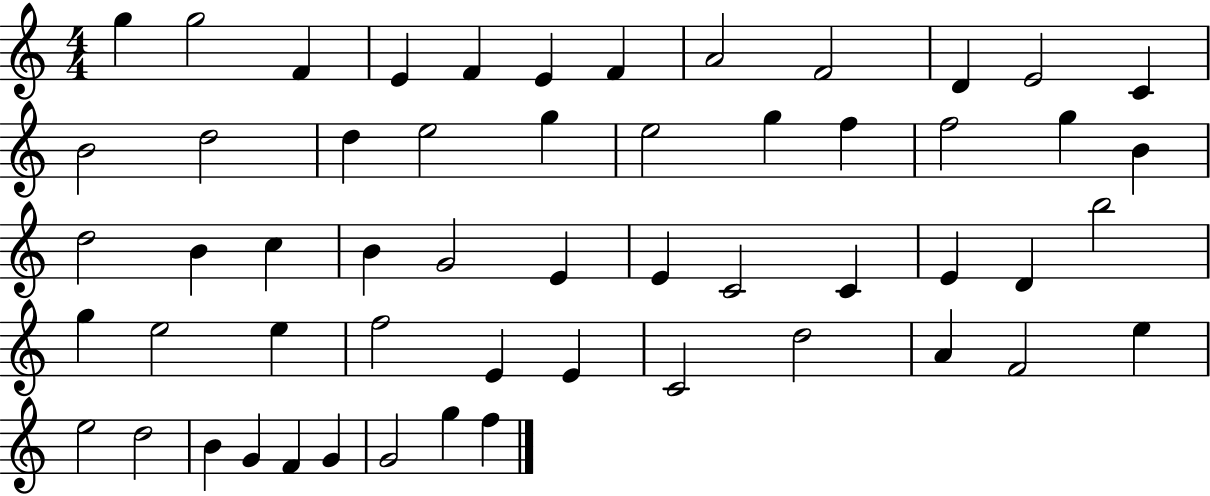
X:1
T:
M:4/4
L:1/8
K:C
g2 g4 F2 | E2 F2 E2 F2 | A4 F4 | D2 E4 C2 |
B4 d4 | d2 e4 g2 | e4 g2 f2 | f4 g2 B2 |
d4 B2 c2 | B2 G4 E2 | E2 C4 C2 | E2 D2 b4 |
g2 e4 e2 | f4 E2 E2 | C4 d4 | A2 F4 e2 |
e4 d4 | B2 G2 F2 G2 | G4 g2 f2 |]